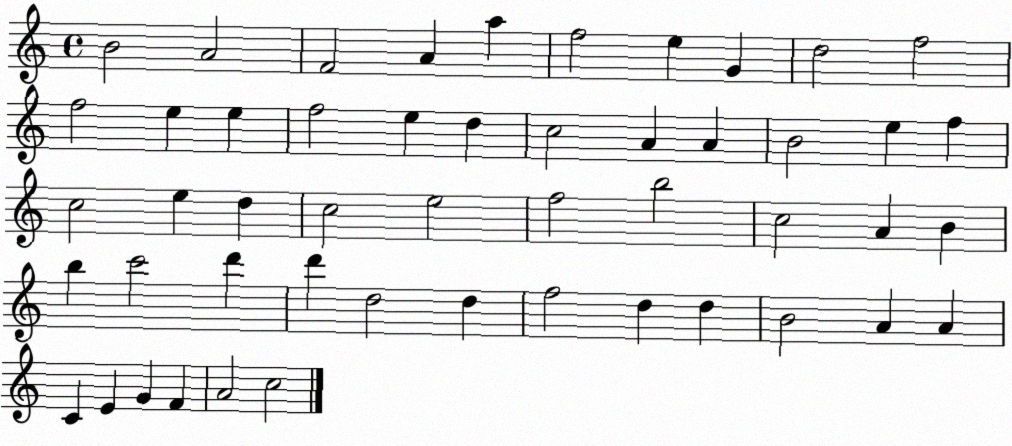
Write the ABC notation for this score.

X:1
T:
M:C
L:1/8
K:C
B4 A4 | F4 A2 a2 | f4 e2 G2 | d4 f4 |
f4 e2 e2 | f4 e2 d2 | c4 A2 A2 | B4 e2 f2 |
c4 e2 d2 | c4 e4 | f4 b4 | c4 A2 B2 |
b2 c'4 d'2 | d'2 d4 d2 | f4 d2 d2 | B4 A2 A2 |
C2 E2 G2 F2 | A4 c4 |]